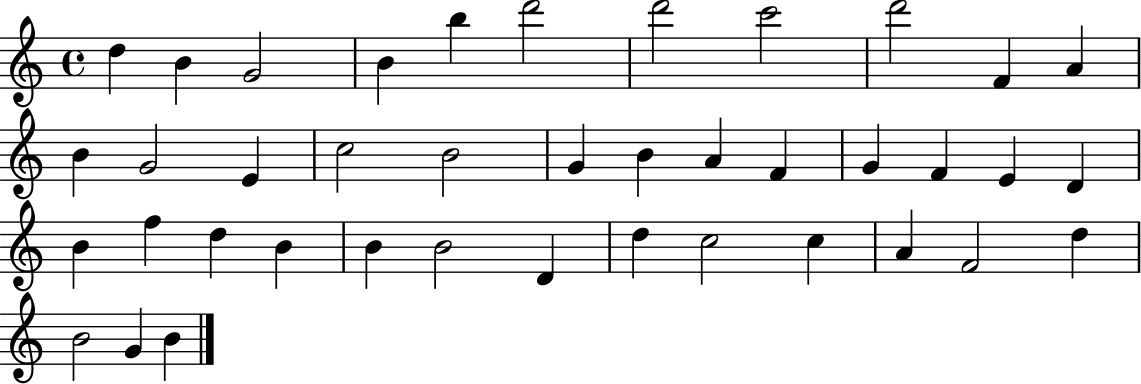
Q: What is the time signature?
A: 4/4